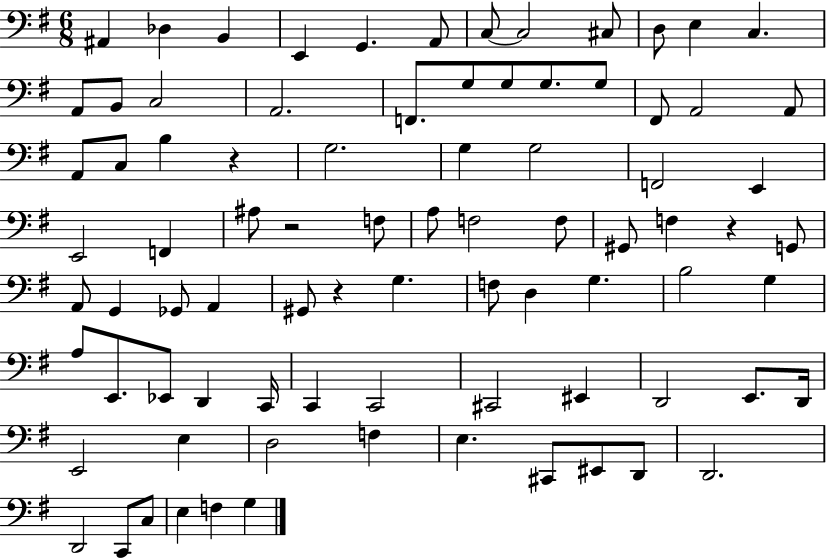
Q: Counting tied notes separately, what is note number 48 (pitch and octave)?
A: G3